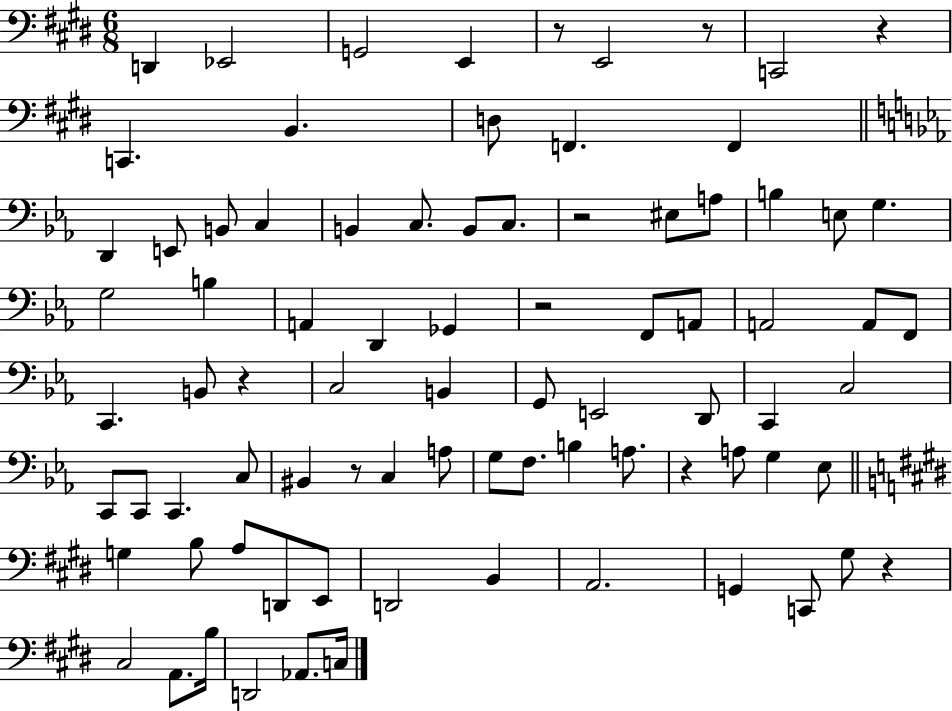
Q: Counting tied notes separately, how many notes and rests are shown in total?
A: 83